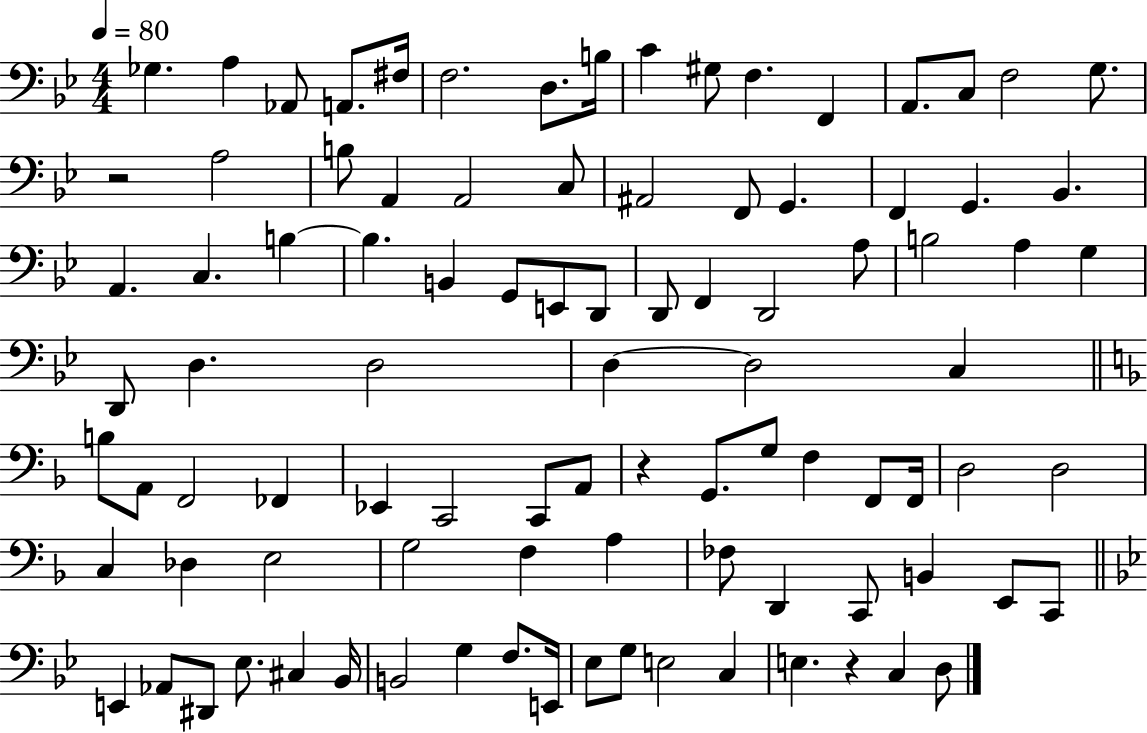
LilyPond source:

{
  \clef bass
  \numericTimeSignature
  \time 4/4
  \key bes \major
  \tempo 4 = 80
  ges4. a4 aes,8 a,8. fis16 | f2. d8. b16 | c'4 gis8 f4. f,4 | a,8. c8 f2 g8. | \break r2 a2 | b8 a,4 a,2 c8 | ais,2 f,8 g,4. | f,4 g,4. bes,4. | \break a,4. c4. b4~ | b4. b,4 g,8 e,8 d,8 | d,8 f,4 d,2 a8 | b2 a4 g4 | \break d,8 d4. d2 | d4~ d2 c4 | \bar "||" \break \key f \major b8 a,8 f,2 fes,4 | ees,4 c,2 c,8 a,8 | r4 g,8. g8 f4 f,8 f,16 | d2 d2 | \break c4 des4 e2 | g2 f4 a4 | fes8 d,4 c,8 b,4 e,8 c,8 | \bar "||" \break \key g \minor e,4 aes,8 dis,8 ees8. cis4 bes,16 | b,2 g4 f8. e,16 | ees8 g8 e2 c4 | e4. r4 c4 d8 | \break \bar "|."
}